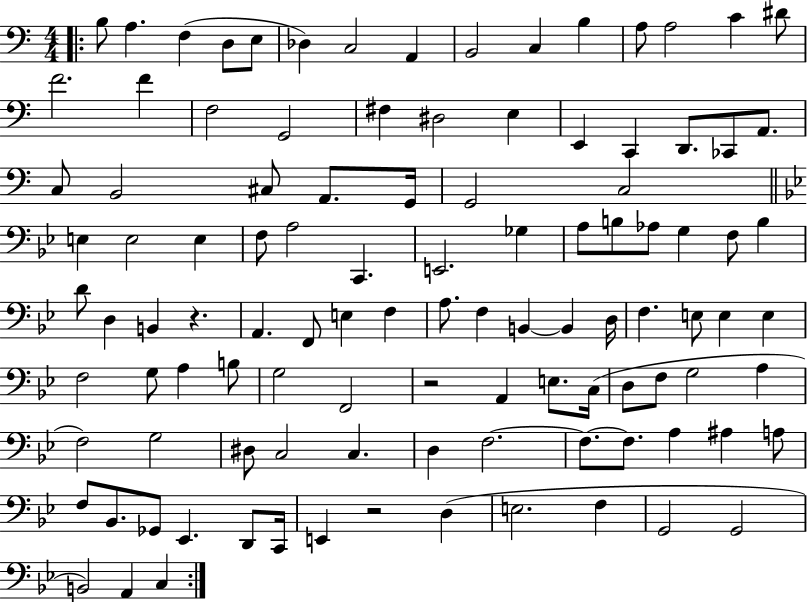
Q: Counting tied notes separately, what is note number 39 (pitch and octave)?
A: A3